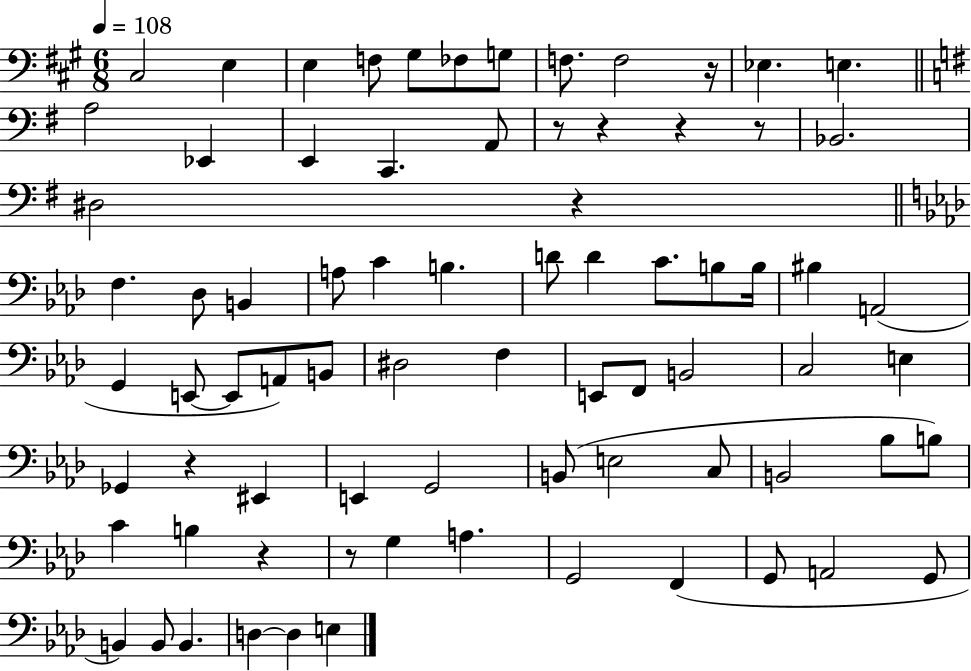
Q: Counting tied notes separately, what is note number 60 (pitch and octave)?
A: G2